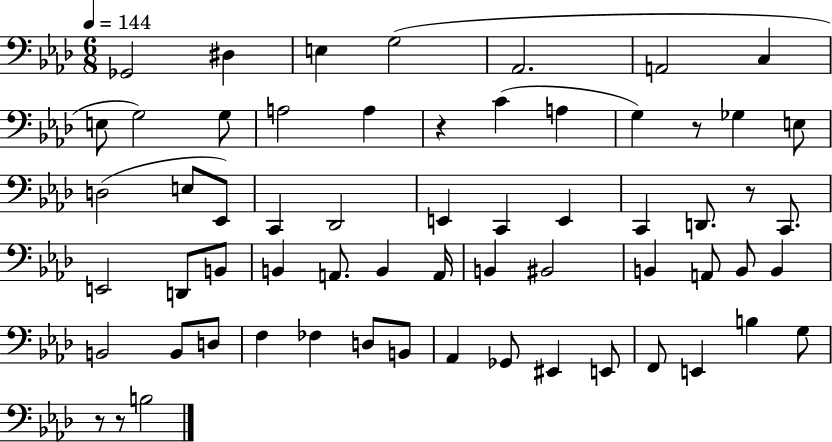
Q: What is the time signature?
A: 6/8